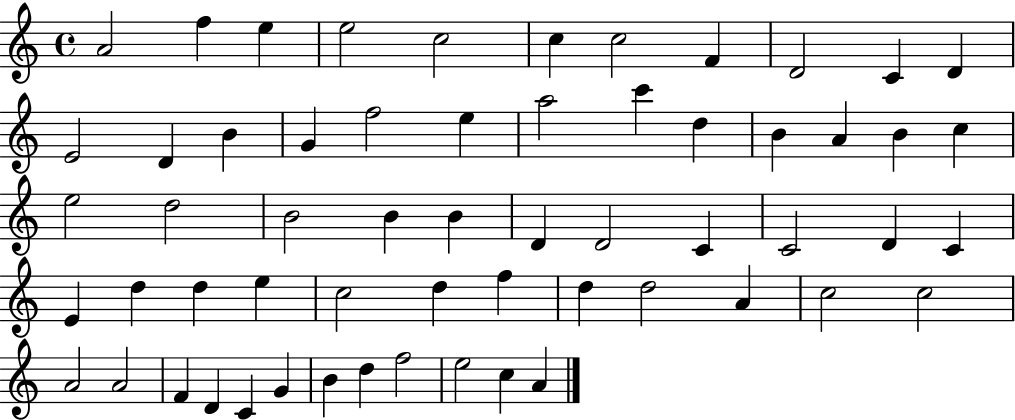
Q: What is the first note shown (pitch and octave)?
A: A4